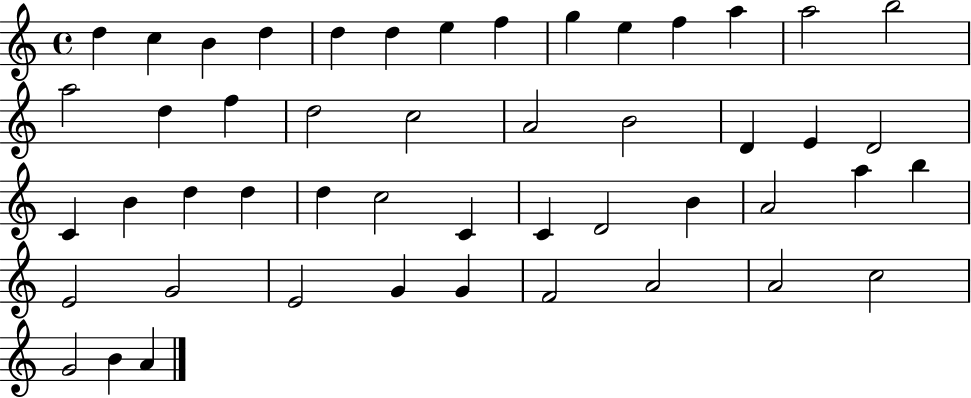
{
  \clef treble
  \time 4/4
  \defaultTimeSignature
  \key c \major
  d''4 c''4 b'4 d''4 | d''4 d''4 e''4 f''4 | g''4 e''4 f''4 a''4 | a''2 b''2 | \break a''2 d''4 f''4 | d''2 c''2 | a'2 b'2 | d'4 e'4 d'2 | \break c'4 b'4 d''4 d''4 | d''4 c''2 c'4 | c'4 d'2 b'4 | a'2 a''4 b''4 | \break e'2 g'2 | e'2 g'4 g'4 | f'2 a'2 | a'2 c''2 | \break g'2 b'4 a'4 | \bar "|."
}